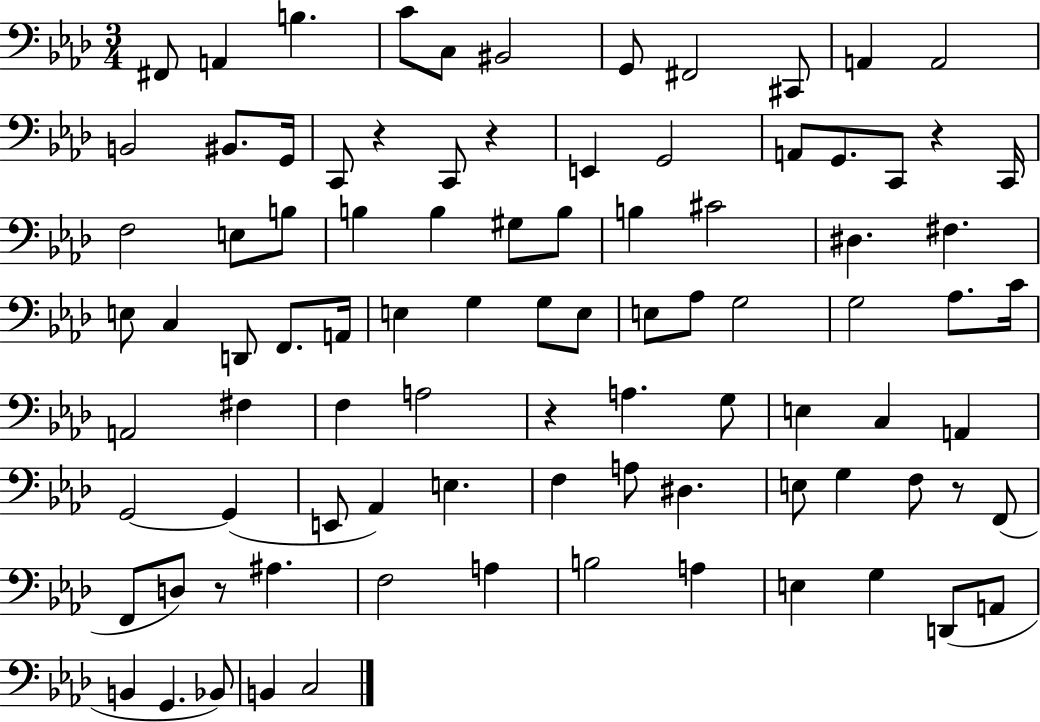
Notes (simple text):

F#2/e A2/q B3/q. C4/e C3/e B#2/h G2/e F#2/h C#2/e A2/q A2/h B2/h B#2/e. G2/s C2/e R/q C2/e R/q E2/q G2/h A2/e G2/e. C2/e R/q C2/s F3/h E3/e B3/e B3/q B3/q G#3/e B3/e B3/q C#4/h D#3/q. F#3/q. E3/e C3/q D2/e F2/e. A2/s E3/q G3/q G3/e E3/e E3/e Ab3/e G3/h G3/h Ab3/e. C4/s A2/h F#3/q F3/q A3/h R/q A3/q. G3/e E3/q C3/q A2/q G2/h G2/q E2/e Ab2/q E3/q. F3/q A3/e D#3/q. E3/e G3/q F3/e R/e F2/e F2/e D3/e R/e A#3/q. F3/h A3/q B3/h A3/q E3/q G3/q D2/e A2/e B2/q G2/q. Bb2/e B2/q C3/h